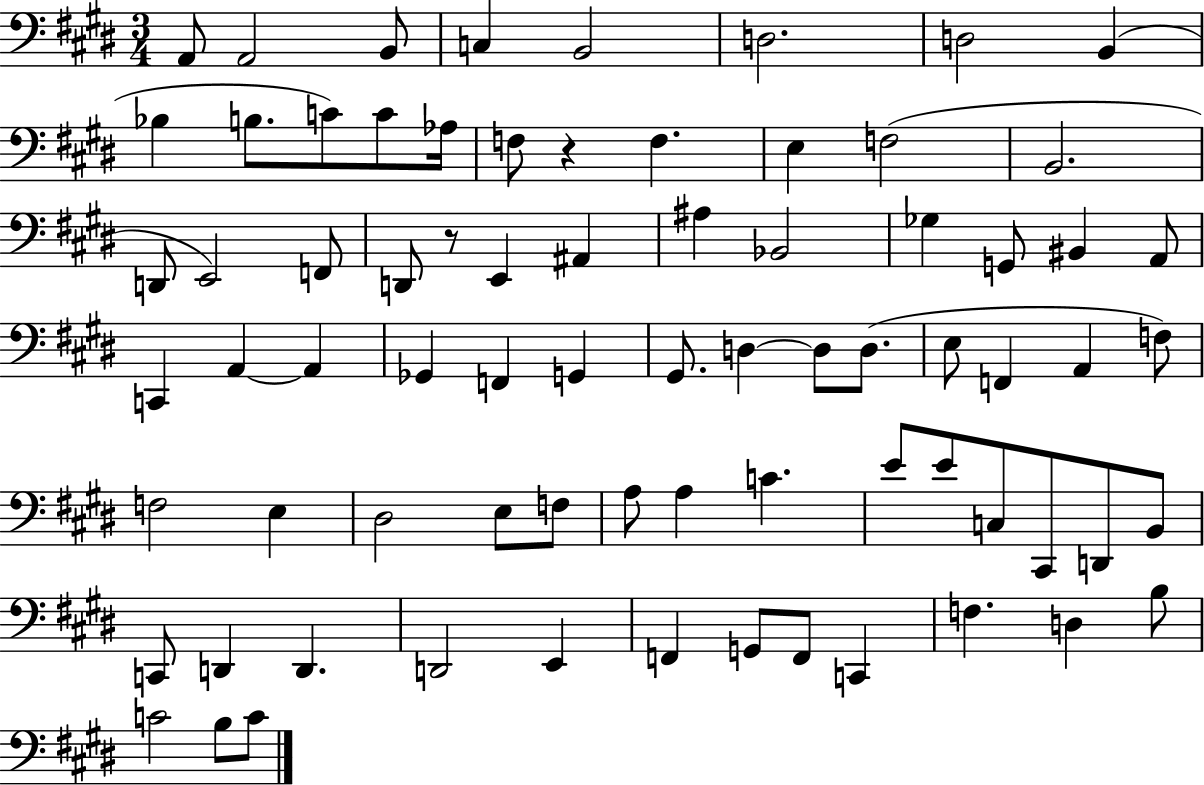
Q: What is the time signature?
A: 3/4